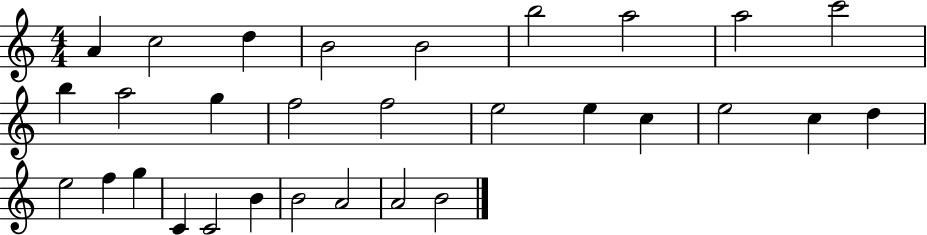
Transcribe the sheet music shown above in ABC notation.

X:1
T:
M:4/4
L:1/8
K:C
A2 c4 d2 | B4 B4 | b4 a4 | a4 c'4 |
b2 a4 g2 | f4 f4 | e4 e2 c2 | e4 c2 d2 |
e4 f2 g2 | C2 C4 B2 | B4 A4 | A4 B4 |]